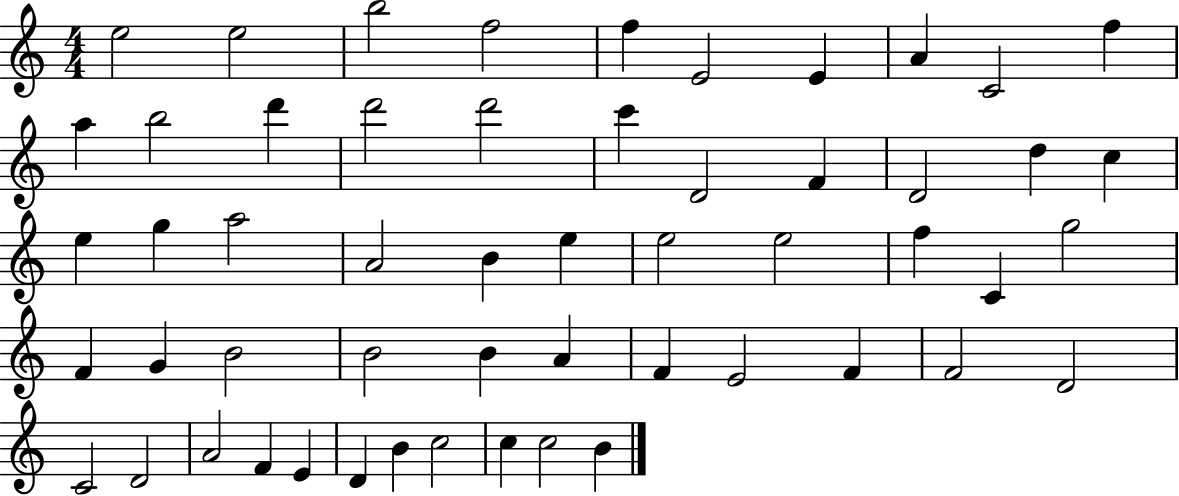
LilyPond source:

{
  \clef treble
  \numericTimeSignature
  \time 4/4
  \key c \major
  e''2 e''2 | b''2 f''2 | f''4 e'2 e'4 | a'4 c'2 f''4 | \break a''4 b''2 d'''4 | d'''2 d'''2 | c'''4 d'2 f'4 | d'2 d''4 c''4 | \break e''4 g''4 a''2 | a'2 b'4 e''4 | e''2 e''2 | f''4 c'4 g''2 | \break f'4 g'4 b'2 | b'2 b'4 a'4 | f'4 e'2 f'4 | f'2 d'2 | \break c'2 d'2 | a'2 f'4 e'4 | d'4 b'4 c''2 | c''4 c''2 b'4 | \break \bar "|."
}